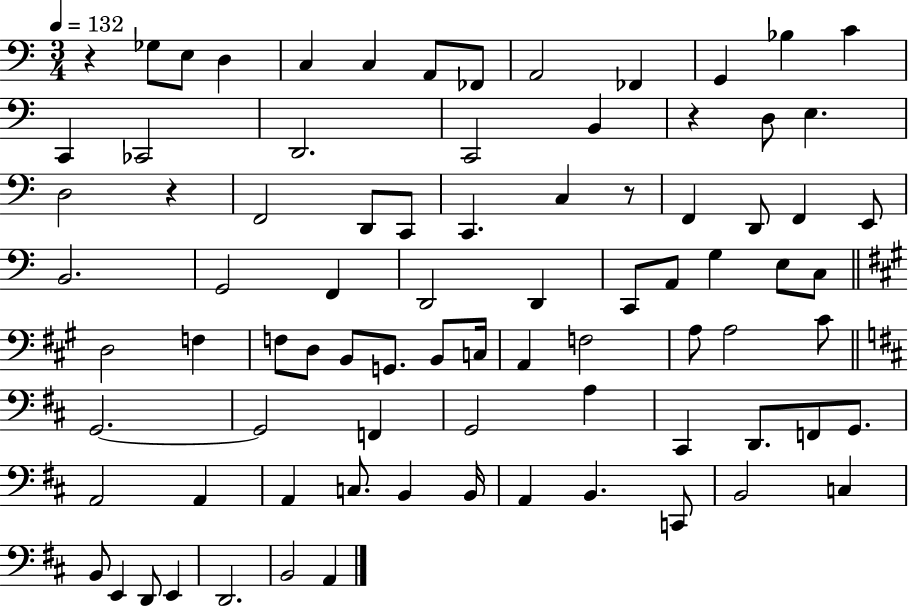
X:1
T:
M:3/4
L:1/8
Q:1/4=132
K:C clef=bass
z2 _G, E, D,2 | C,2 C,2 A,, _F,, | A,,4 _F,,2 | G,,2 _B,2 C2 |
C,,2 _C,,4 | D,,6 | C,,4 B,,2 | z2 D, E,3 |
D,4 z2 | F,,4 D,, C,, | C,,3 C,2 z | F,,2 D,, F,,2 E,, |
B,,6 | G,,4 F,,2 | D,,4 D,,2 | C,, A,, G,2 E, C, ||
K:A clef=bass
D,4 =F,2 | =F, D, B,, =G,,3/2 B,, =C,/2 | A,,2 =F,4 | A, A,4 C ||
K:Bm clef=bass
G,,6- | G,,4 =F,,2 | G,,4 A,2 | C,,2 D,,3/2 =F,, G,,3/2 |
A,,4 A,,2 | A,,2 =C,3/2 B,,2 B,,/2 | A,,2 B,,3 =C,, | B,,4 =C,2 |
B,, E,,2 D,, E,,2 | D,,6 | B,,4 A,,2 |]